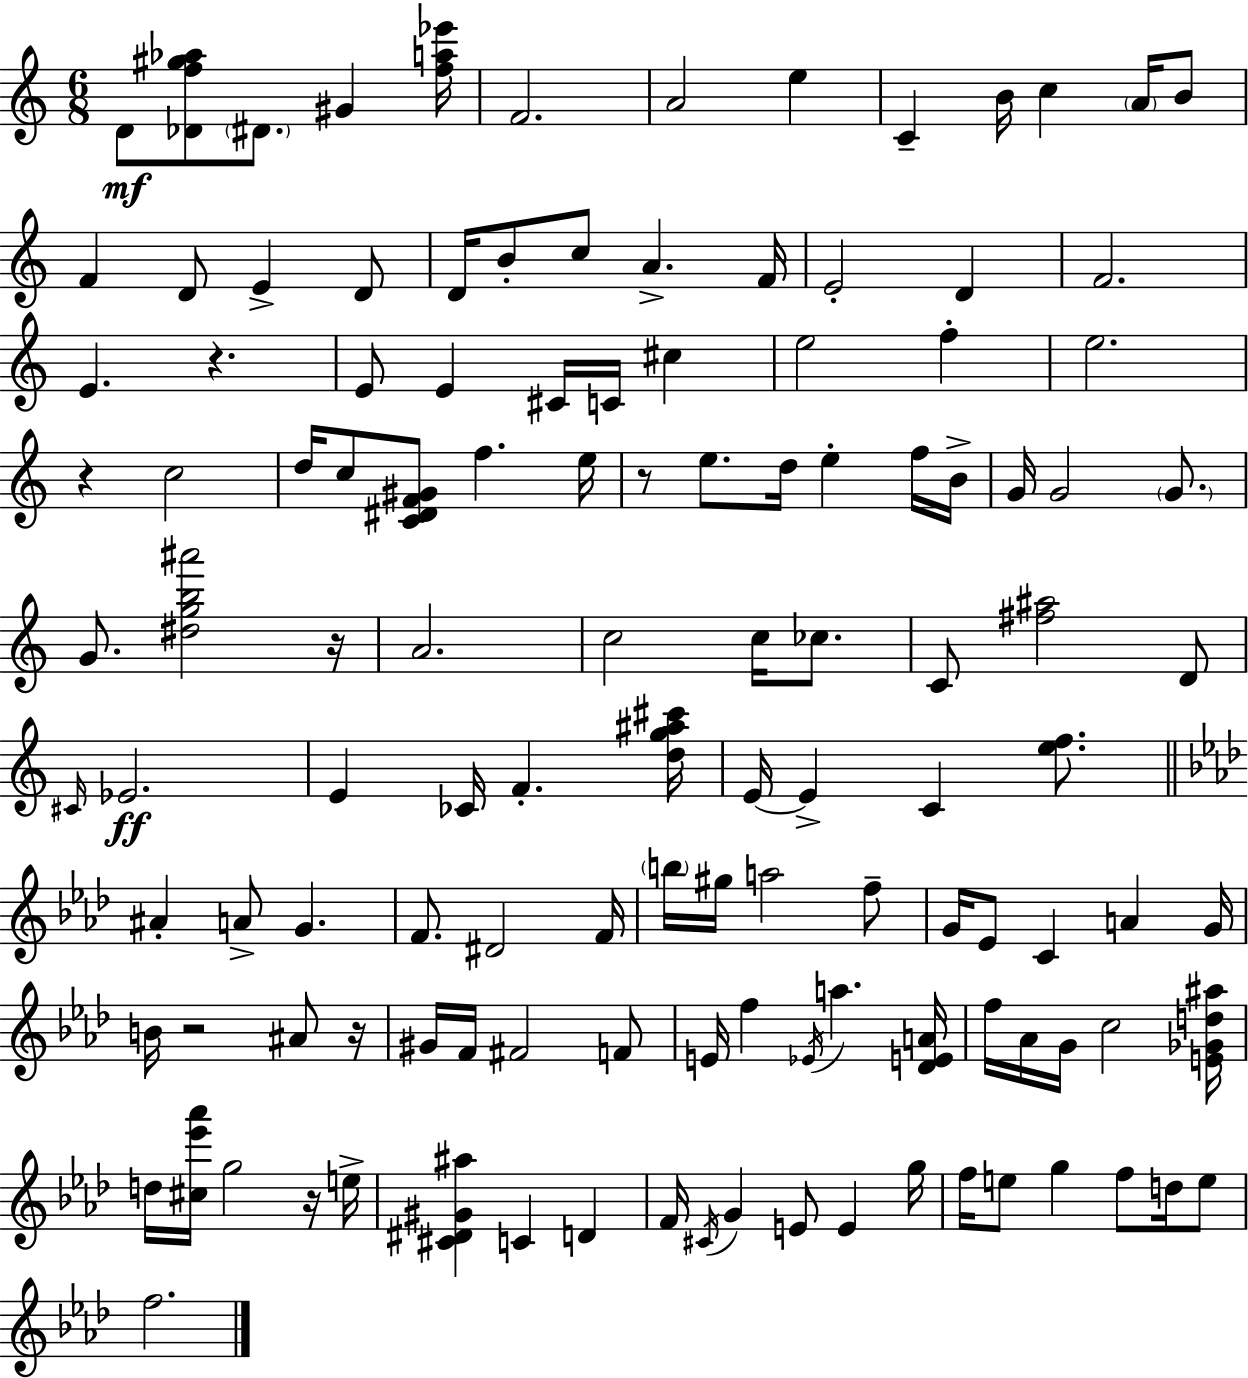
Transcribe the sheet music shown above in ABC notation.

X:1
T:
M:6/8
L:1/8
K:Am
!mf!D [_Df^g_a] ^D3/2 ^G2 [f=a_e']/2 | F6 | A4 e2 | !tenuto!C2 B/2 c2 A/2 B |
F2 D !accent!E2 D | D/2 .B c !accent!A3 F/2 | .E4 D2 | F6 |
E3 z3 | E E2 ^C/2 =C/2 ^c2 | e4 .f2 | e6 |
z2 c4 | d/2 c [C^DF^G] f3 e/2 | z e3/2 d/2 .e2 f/2 !accent!B/2 | G/2 G4 G3/2 |
G3/2 [^dgb^a']4 z/2 | A6 | c4 c/2 _c3/2 | C [^f^a]4 D |
{^C/2} !ff!_E6 | E2 _C/2 .F3 [dg^a^c']/2 | E/2- !accent!E2 C2 [ef]3/2 ||
K:Ab
.^A2 !accent!=A G3 | F3/2 ^D4 F/2 | =b/2 ^g/2 =a4 !tenuto!f | G/2 E C2 =A2 G/2 |
=B/2 z4 ^A z/2 | ^G/2 F/2 ^F4 =F | =E/2 f2 {/_E/2} =a3 [D=E=A]/2 | f/2 A/2 G/2 c4 [=E_G=d^a]/2 |
=d/2 [^ce'a']/2 g4 z/2 !accent!=e/2 | [^C^D^G^a]2 =C2 =D2 | F/2 {/^C/2} G2 =E =E2 g/2 | f/2 =e g2 f =d/2 =e |
f6 |]